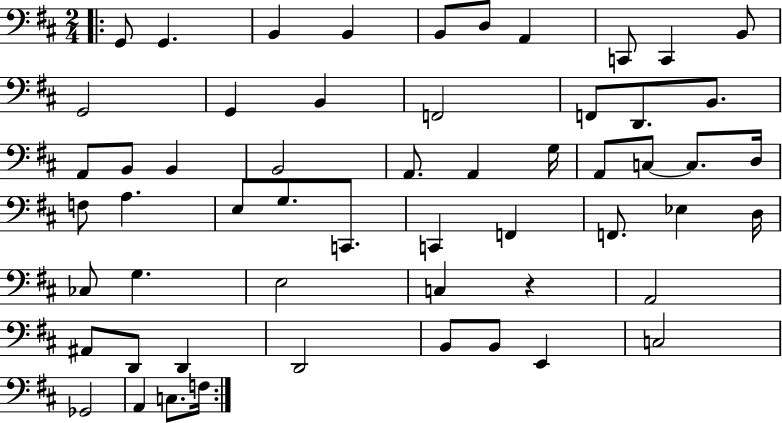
X:1
T:
M:2/4
L:1/8
K:D clef=bass
|: G,, G,,3 | B,,2 B,,2 | B,, D, A,,2 | =C,, =C,,2 B,, |
G,,4 | G,,2 B,,2 | =F,,4 | =F,, D,,3/2 B,,3/2 |
A,, B,, B,,2 | B,,4 | A,,3/2 A,,2 G,/2 | A,, =C,- =C,3/2 D,/2 |
=F, A,3 | E, G,3/2 =C,,3/2 | =C,,2 =F,,2 | =F,,3/2 _E,2 D,/2 |
_C, G,3 | E,4 | =C,2 z2 | A,,4 |
^A,, D,, D,,2 | D,,4 | B,, B,, E,,2 | =C,4 |
_G,,4 | A,,2 =C,3/2 =F,/2 :|